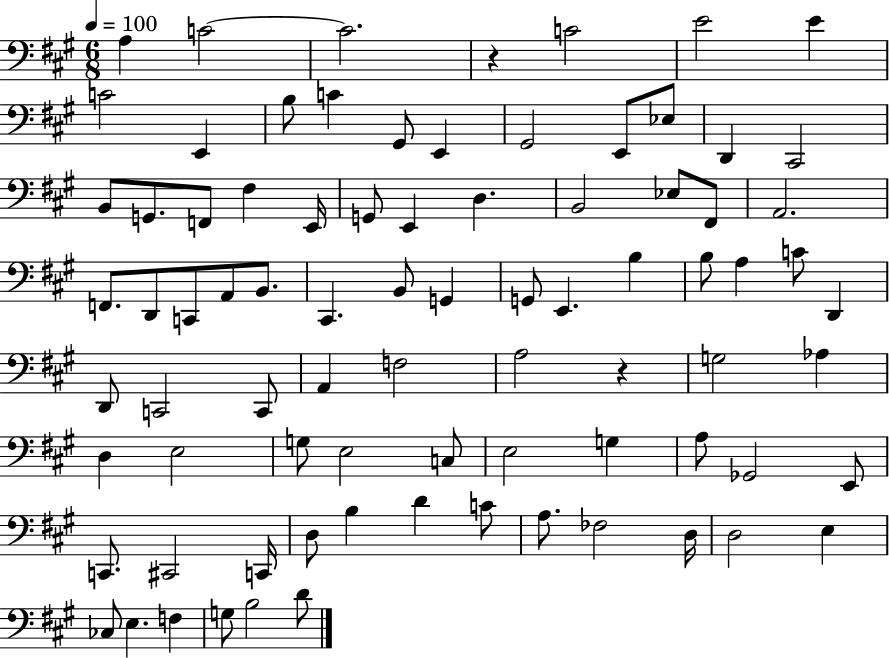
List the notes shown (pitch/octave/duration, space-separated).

A3/q C4/h C4/h. R/q C4/h E4/h E4/q C4/h E2/q B3/e C4/q G#2/e E2/q G#2/h E2/e Eb3/e D2/q C#2/h B2/e G2/e. F2/e F#3/q E2/s G2/e E2/q D3/q. B2/h Eb3/e F#2/e A2/h. F2/e. D2/e C2/e A2/e B2/e. C#2/q. B2/e G2/q G2/e E2/q. B3/q B3/e A3/q C4/e D2/q D2/e C2/h C2/e A2/q F3/h A3/h R/q G3/h Ab3/q D3/q E3/h G3/e E3/h C3/e E3/h G3/q A3/e Gb2/h E2/e C2/e. C#2/h C2/s D3/e B3/q D4/q C4/e A3/e. Fb3/h D3/s D3/h E3/q Cb3/e E3/q. F3/q G3/e B3/h D4/e